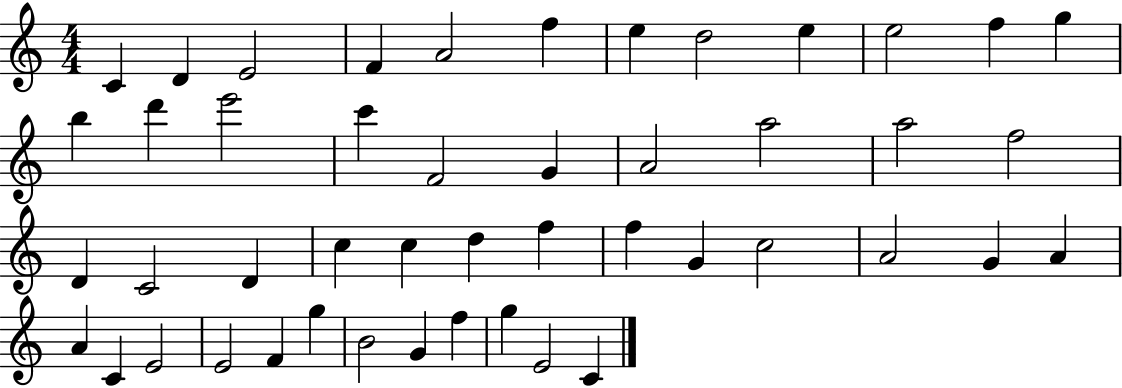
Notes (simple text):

C4/q D4/q E4/h F4/q A4/h F5/q E5/q D5/h E5/q E5/h F5/q G5/q B5/q D6/q E6/h C6/q F4/h G4/q A4/h A5/h A5/h F5/h D4/q C4/h D4/q C5/q C5/q D5/q F5/q F5/q G4/q C5/h A4/h G4/q A4/q A4/q C4/q E4/h E4/h F4/q G5/q B4/h G4/q F5/q G5/q E4/h C4/q